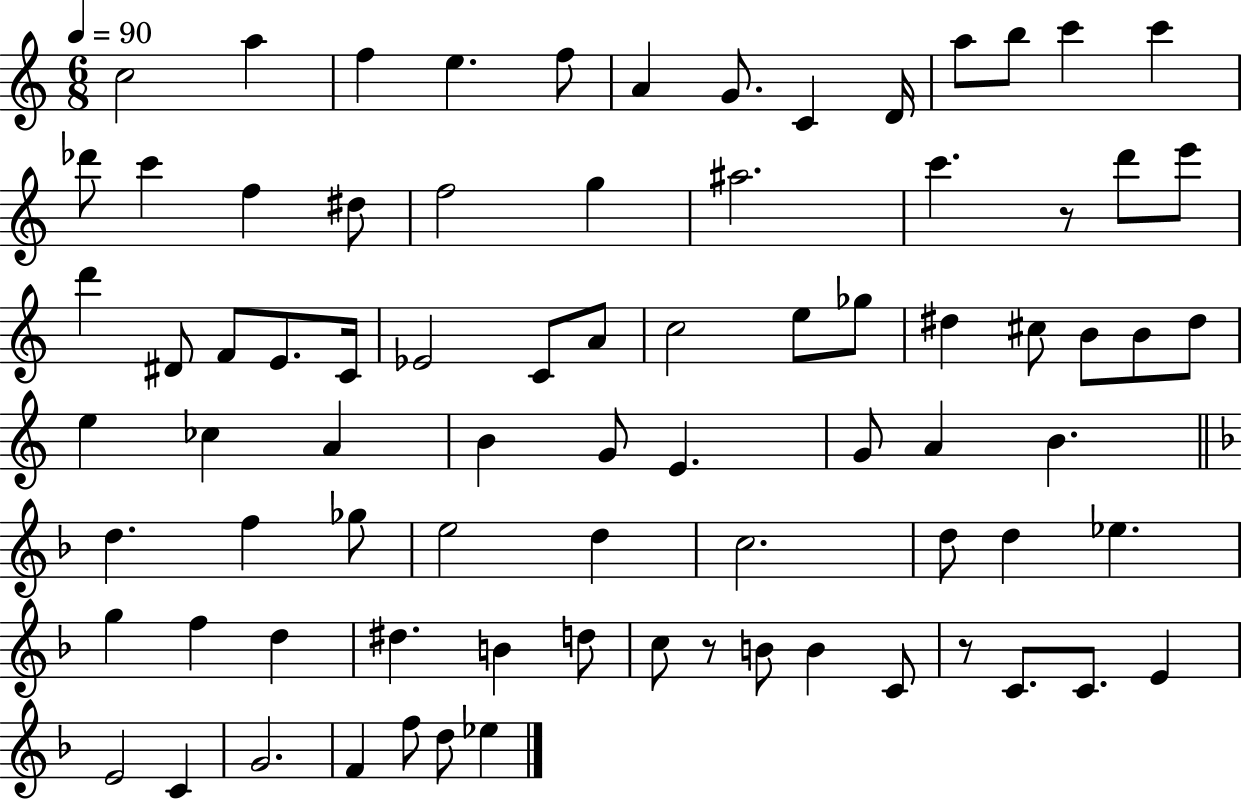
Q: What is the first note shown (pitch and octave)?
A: C5